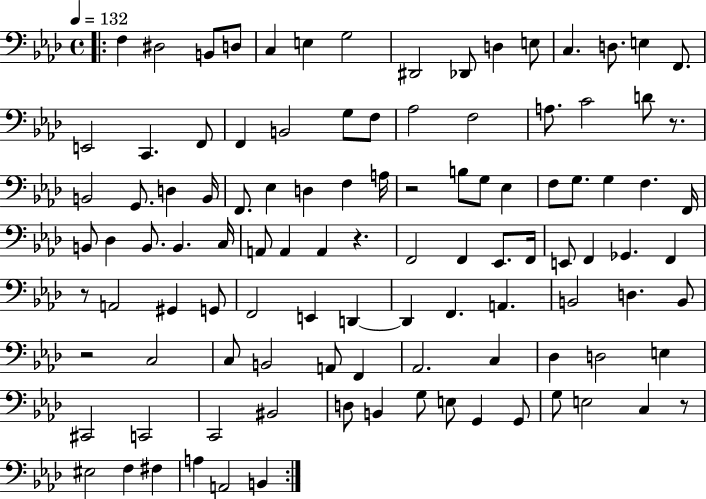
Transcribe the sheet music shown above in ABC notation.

X:1
T:
M:C
L:1/8
Q:1/4=132
K:Ab clef=bass
|: F,2 ^D,4 =B,, =D, | C,2 =E,2 G,4 | ^D,,4 _D,, =D,2 =E, | C,3 =D,3/2 =E,2 F,,3/2 |
=E,,4 C,,3 F,, | F,,2 =B,,4 G, F, | A,4 F,4 | =A,3/2 C4 =D z3/2 |
=B,,4 G,,3/2 =D,2 =B,,/2 | F,,3/2 E,2 =D,2 F,2 =A,/2 | z4 =B, G, E,2 | F, G,3/2 G,2 F,3 F,,/2 |
=B,, D,2 =B,,3/2 =B,,3 C,/2 | =A,, =A,,2 =A,,2 z3 | F,,4 F,,2 E,,3/2 F,,/2 | =E,, F,,2 _G,,3 F,,2 |
z =A,,4 ^G,,2 =G,, | F,,4 =E,,2 =D,,2- | =D,,2 F,,3 =A,,3 | =B,,4 =D,3 =B,, |
z4 C,4 | C, =B,,4 =A,, F,,2 | A,,6 C,2 | D,2 =D,4 =E,2 |
^C,,4 =C,,4 | C,,4 ^B,,4 | =D, =B,,2 G, =E, G,,2 G,, | G, =E,4 C,2 z |
^E,4 F,2 ^F,2 | =A,2 =A,,4 =B,,2 :|